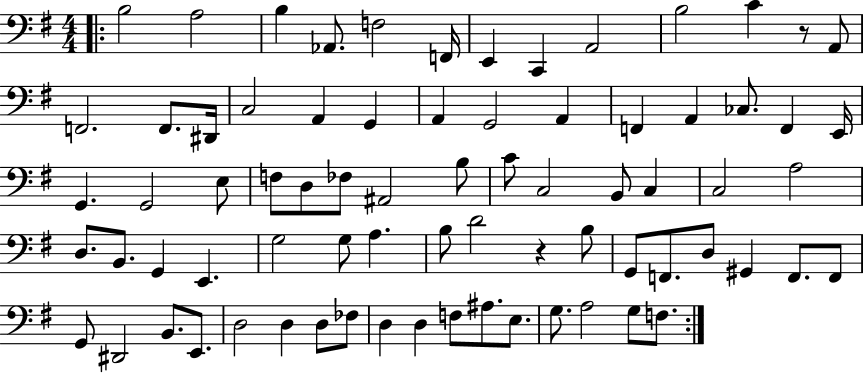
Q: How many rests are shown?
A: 2